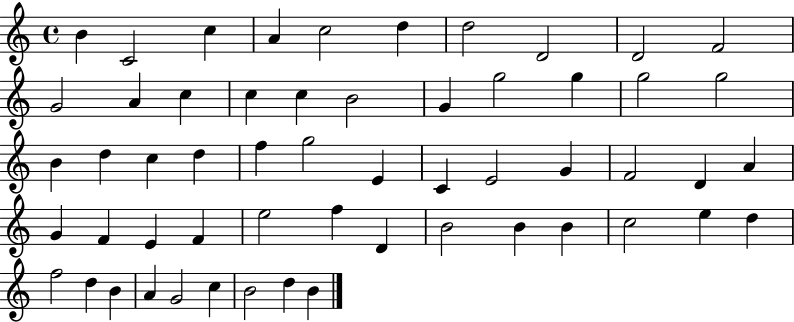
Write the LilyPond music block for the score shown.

{
  \clef treble
  \time 4/4
  \defaultTimeSignature
  \key c \major
  b'4 c'2 c''4 | a'4 c''2 d''4 | d''2 d'2 | d'2 f'2 | \break g'2 a'4 c''4 | c''4 c''4 b'2 | g'4 g''2 g''4 | g''2 g''2 | \break b'4 d''4 c''4 d''4 | f''4 g''2 e'4 | c'4 e'2 g'4 | f'2 d'4 a'4 | \break g'4 f'4 e'4 f'4 | e''2 f''4 d'4 | b'2 b'4 b'4 | c''2 e''4 d''4 | \break f''2 d''4 b'4 | a'4 g'2 c''4 | b'2 d''4 b'4 | \bar "|."
}